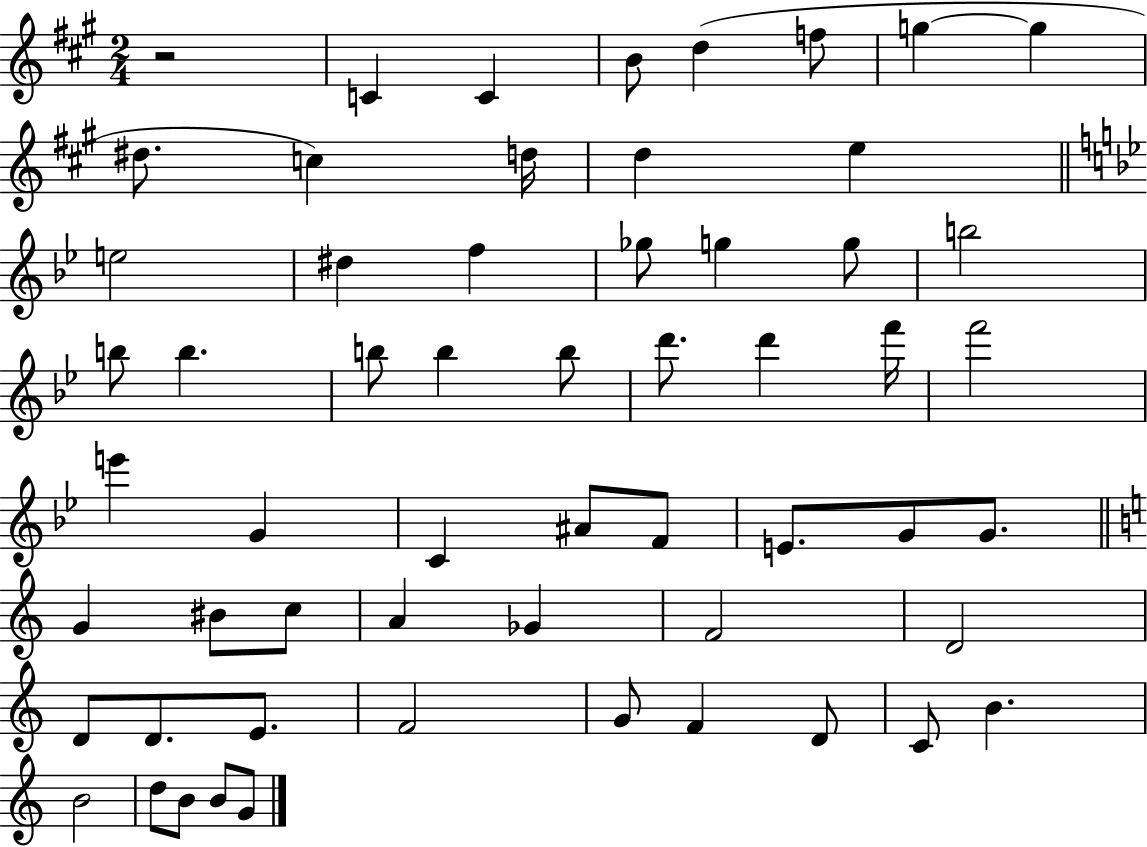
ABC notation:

X:1
T:
M:2/4
L:1/8
K:A
z4 | =C2 =C2 | B (d2 =f | =g2- =g2 |
^d3/2 =c2) =d/2 | d2 e2 ||
K:Gm
=e4 | ^d2 f2 | _g =g2 =g | =b4 |
=b =b3 | =b =b2 =b | d'3/2 d'2 f'/2 | f'4 |
=e'2 G2 | C2 ^A F | =E3/2 G G3/2 ||
K:C
G2 ^B c | A2 _G2 | F4 | D4 |
D D3/2 E3/2 | F4 | G F2 D | C B3 |
B4 | d B B G |]